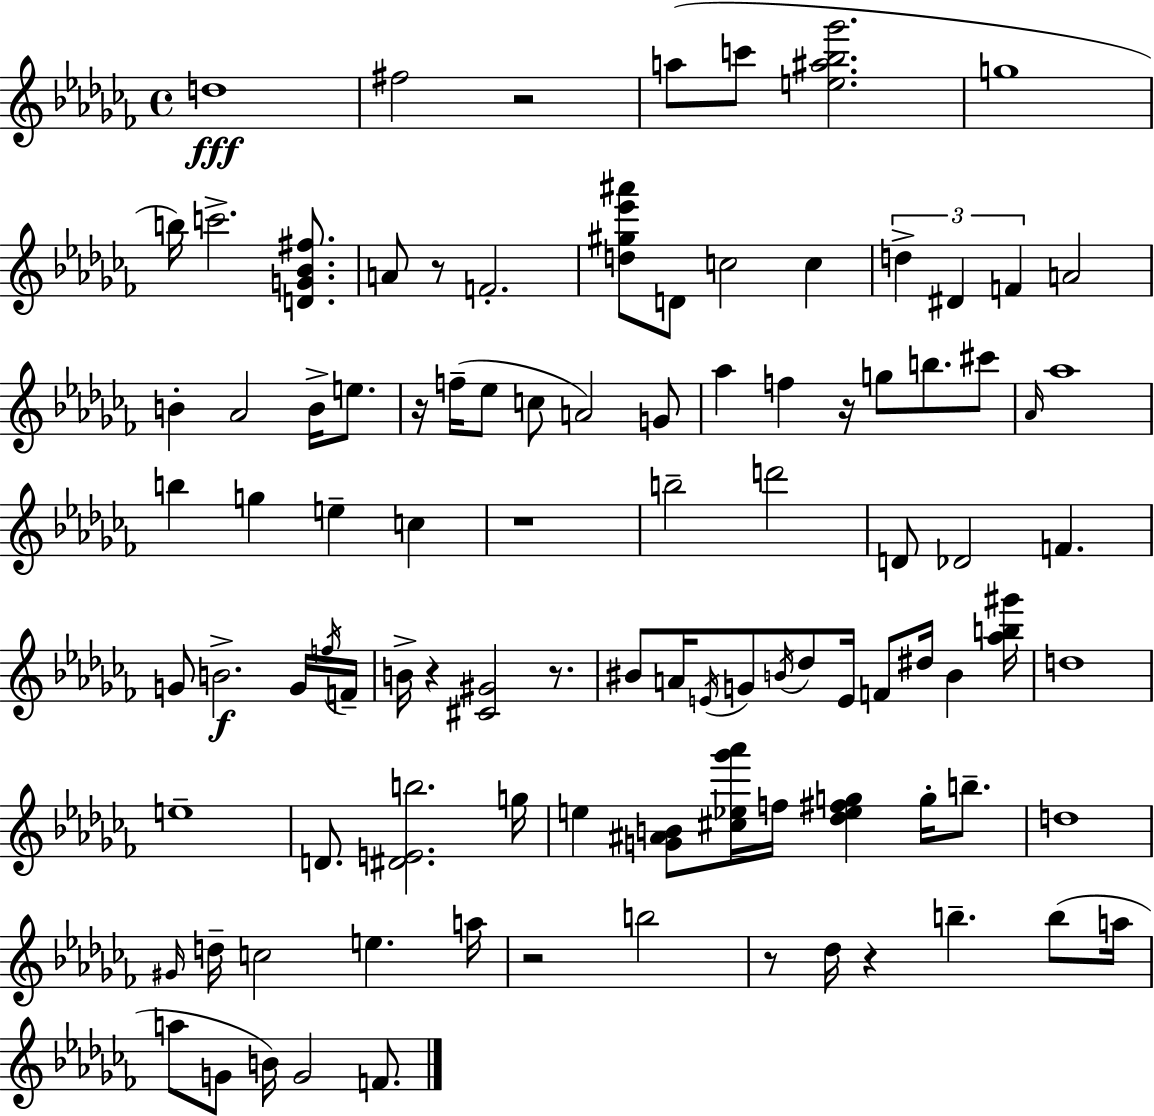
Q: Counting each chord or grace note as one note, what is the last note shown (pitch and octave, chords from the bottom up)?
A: F4